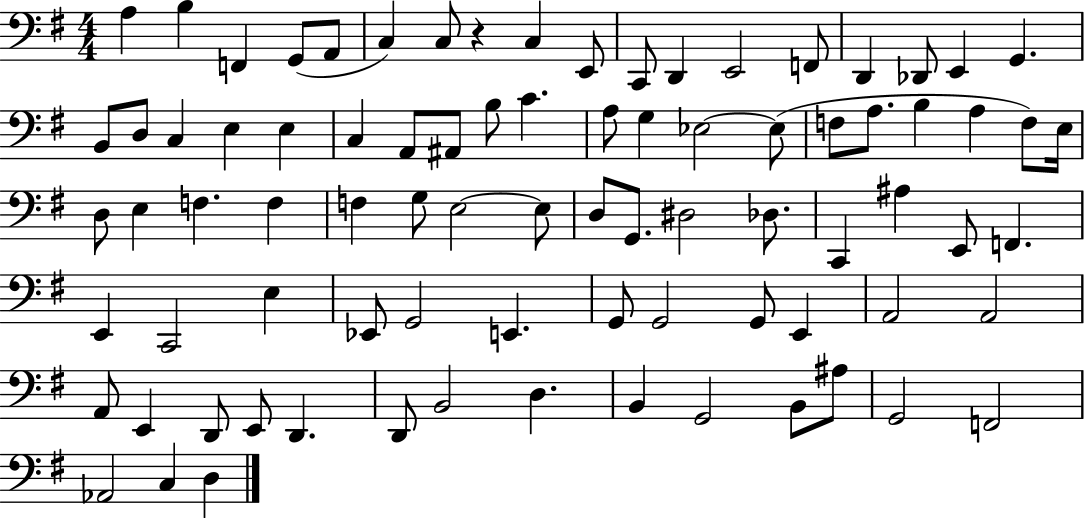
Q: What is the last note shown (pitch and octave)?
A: D3